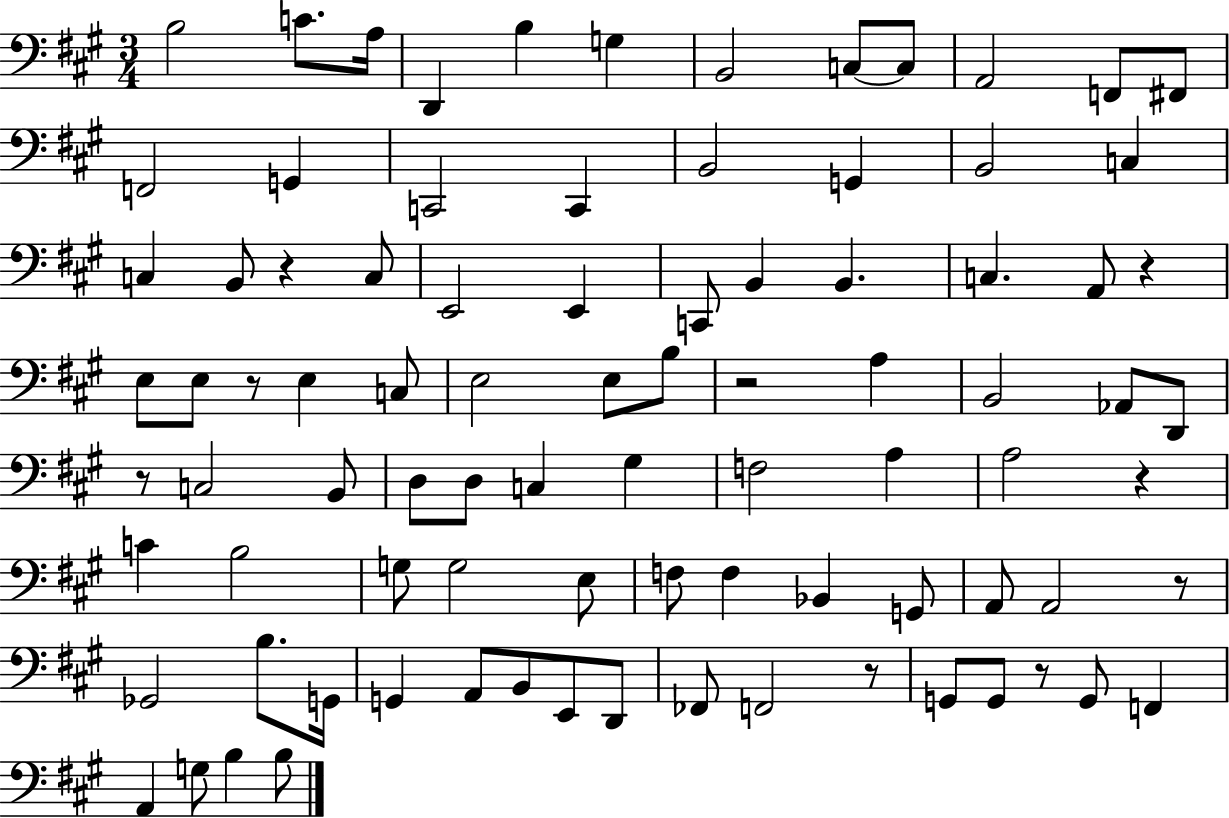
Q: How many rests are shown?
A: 9